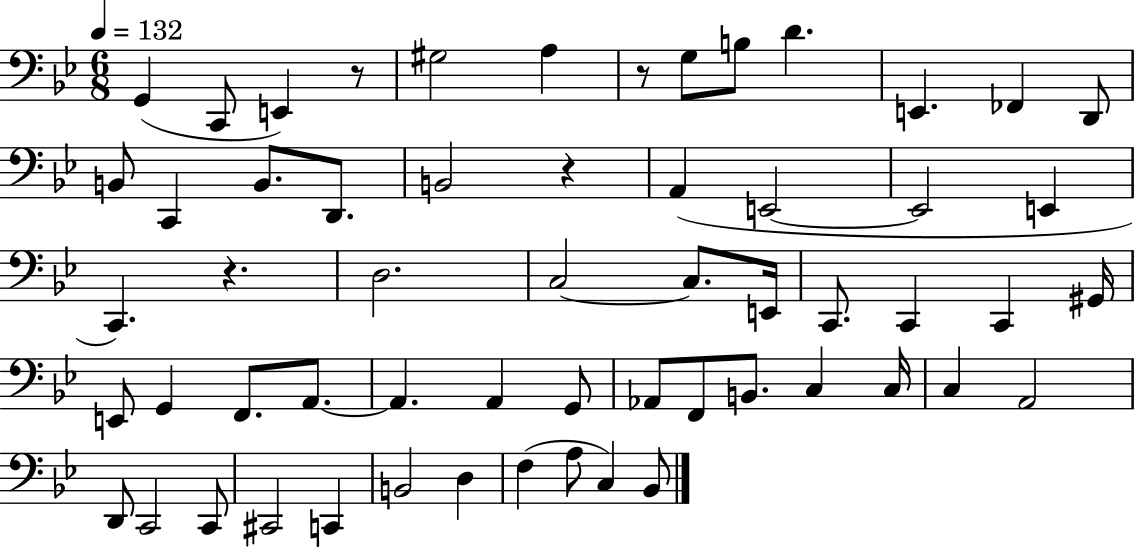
X:1
T:
M:6/8
L:1/8
Q:1/4=132
K:Bb clef=bass
(G,,2 C,, =E,,2) z | ^G,4 A,2 | z G, =B, D3 | =E,,3 _F,,2 D,, |
=B,, C,,2 =B,,3/2 D,,3/2 | =B,,4 z2 | (A,,2 =E,,4- | =E,,4 =E,,2 |
C,,3) z3 | D,6 | C,4- C,3/2 =E,,/2 | C,,3/2 C,,2 C,,2 ^G,,/2 |
=E,, G,,2 F,,3/2 A,,3/2- | A,,3 A,,2 G,, | _A,, F,, =B,,3/2 C,2 C,/2 | C,2 A,,4 |
D,, C,,4 C,, | ^C,,4 =C,,2 | =B,,4 D,2 | (F,2 A, C,2) B,, |]